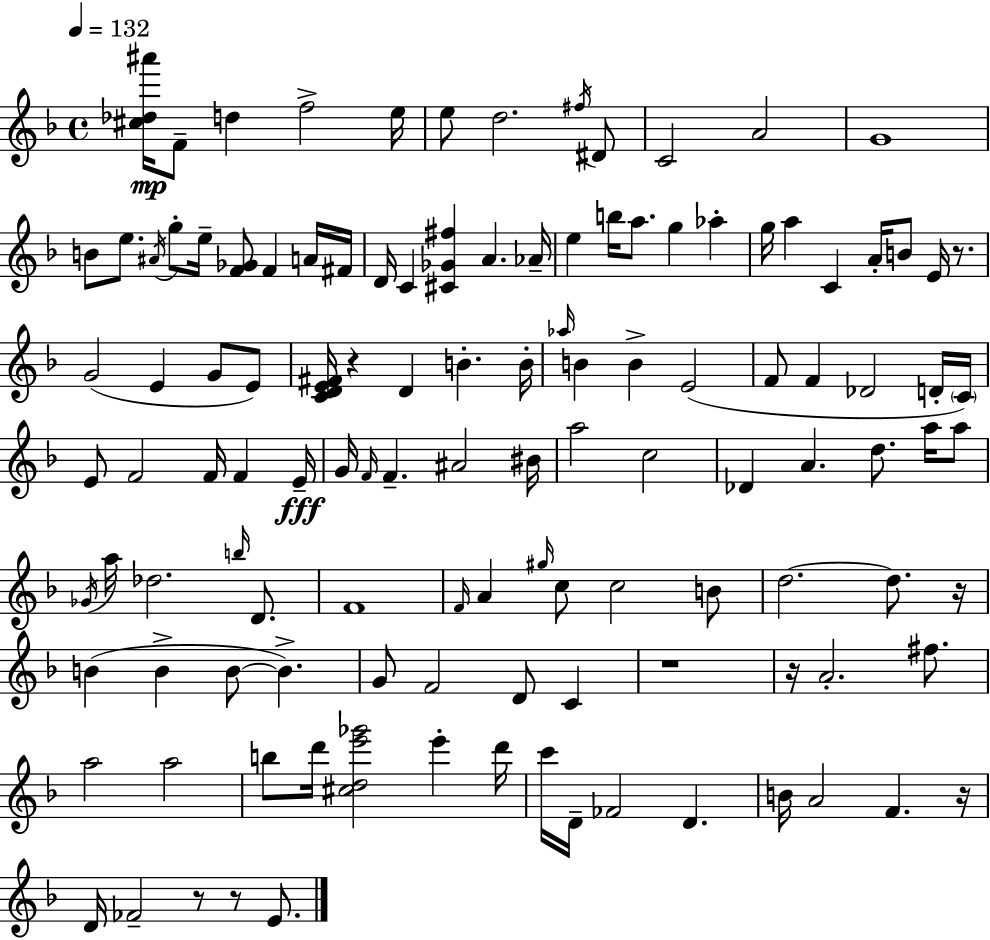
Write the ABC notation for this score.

X:1
T:
M:C
L:1/8
Q:1/4=132
K:F
!mp![^c_d^a']/2 !tenuto!F =d2 !accent!f4 e/2 | e d6 {/^f/2} ^D | C4 A4 | G8 |
=B e3/2 {/^A/2} .g !tenuto!e/2 [F_G] F2 =A/2 ^F/2 | D/2 C2 [^C_G^f]2 A3 !tenuto!_A/2 | e2 =b/2 a3/2 g2 ._a2 | g/2 a2 C2 .A/2 =B E/2 z3/2 |
(G4 E2 G E) | [CDE^F]/2 z2 D2 .=B3 .=B/2 | {_a/2} =B2 !accent!=B2 (E4 | F F2 _D4 .=D/2 C/2) |
E F4 F/2 F2 !fff!!tenuto!E/2 | G/2 {F/2} !tenuto!F3 ^A4 ^B/2 | a4 c4 | _D2 A3 =d3/2 a/2 a |
{/_G/2} a/2 _d6 {=b/2} =D3/2 | F8 | {F/2} A2 {^g/2} c c4 =B | d6- d3/2 z/2 |
(=B2 !accent!=B2 =B- !accent!=B3) | G F4 D C2 | z8 | z/2 .A6 ^f3/2 |
a4 a4 | =b d'/2 [^cde'_g']4 .e'2 d'/2 | c'/2 !tenuto!D/2 _F4 D3 | =B/2 A4 F3 z/2 |
D/2 !tenuto!_F4 z z E3/2 |]